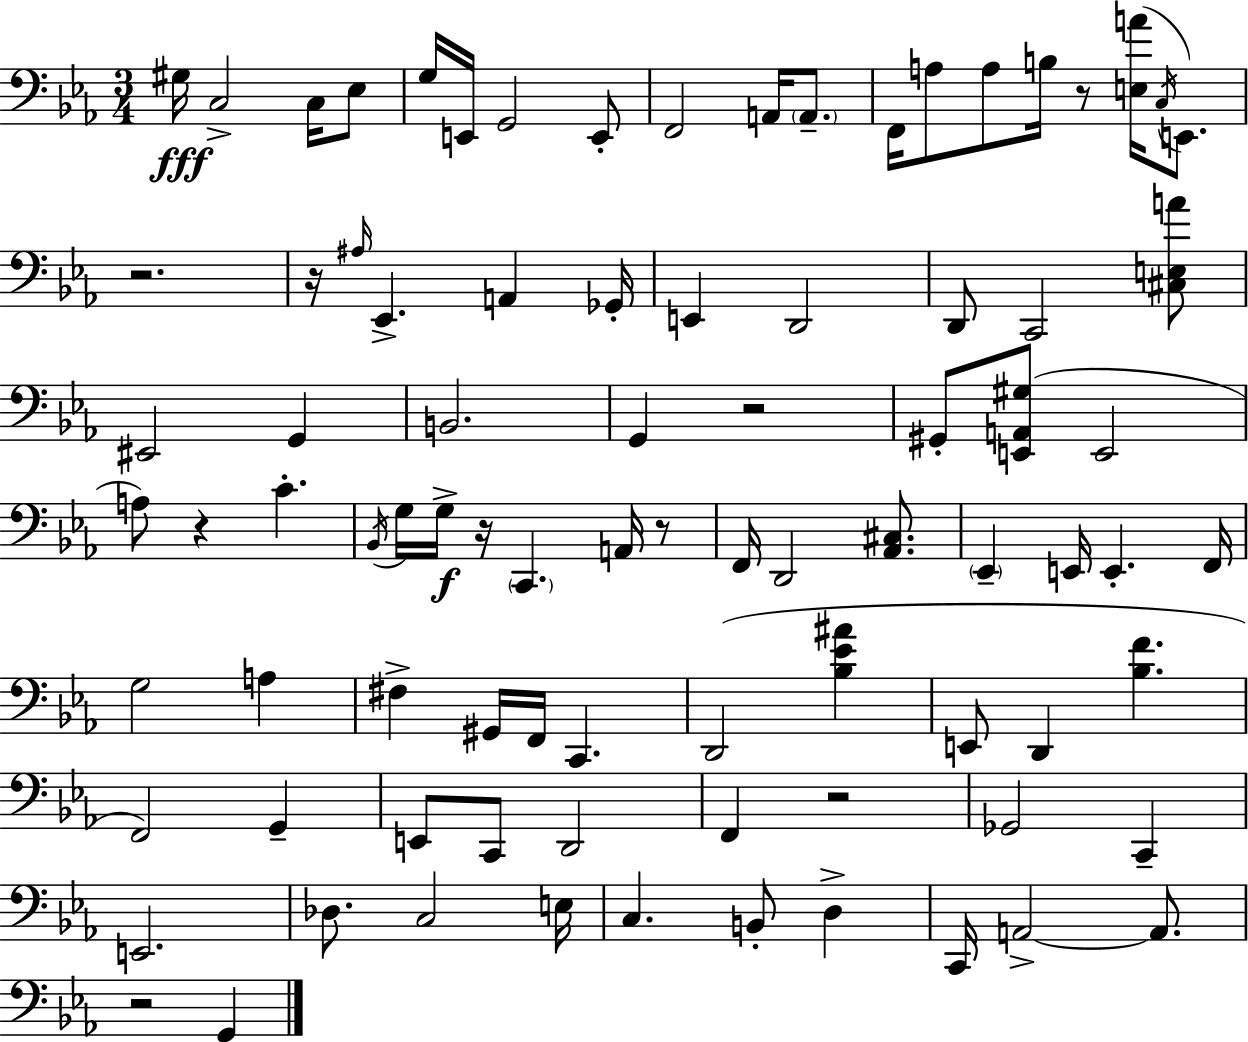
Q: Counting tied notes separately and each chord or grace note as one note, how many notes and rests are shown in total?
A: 87